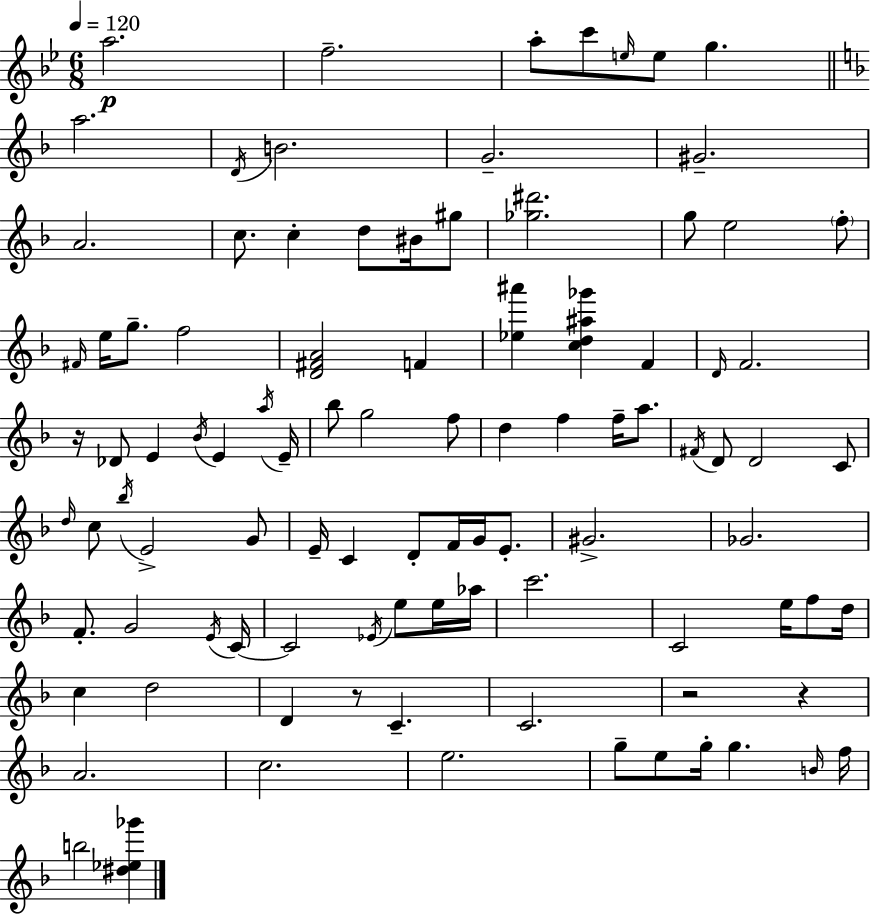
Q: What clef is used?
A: treble